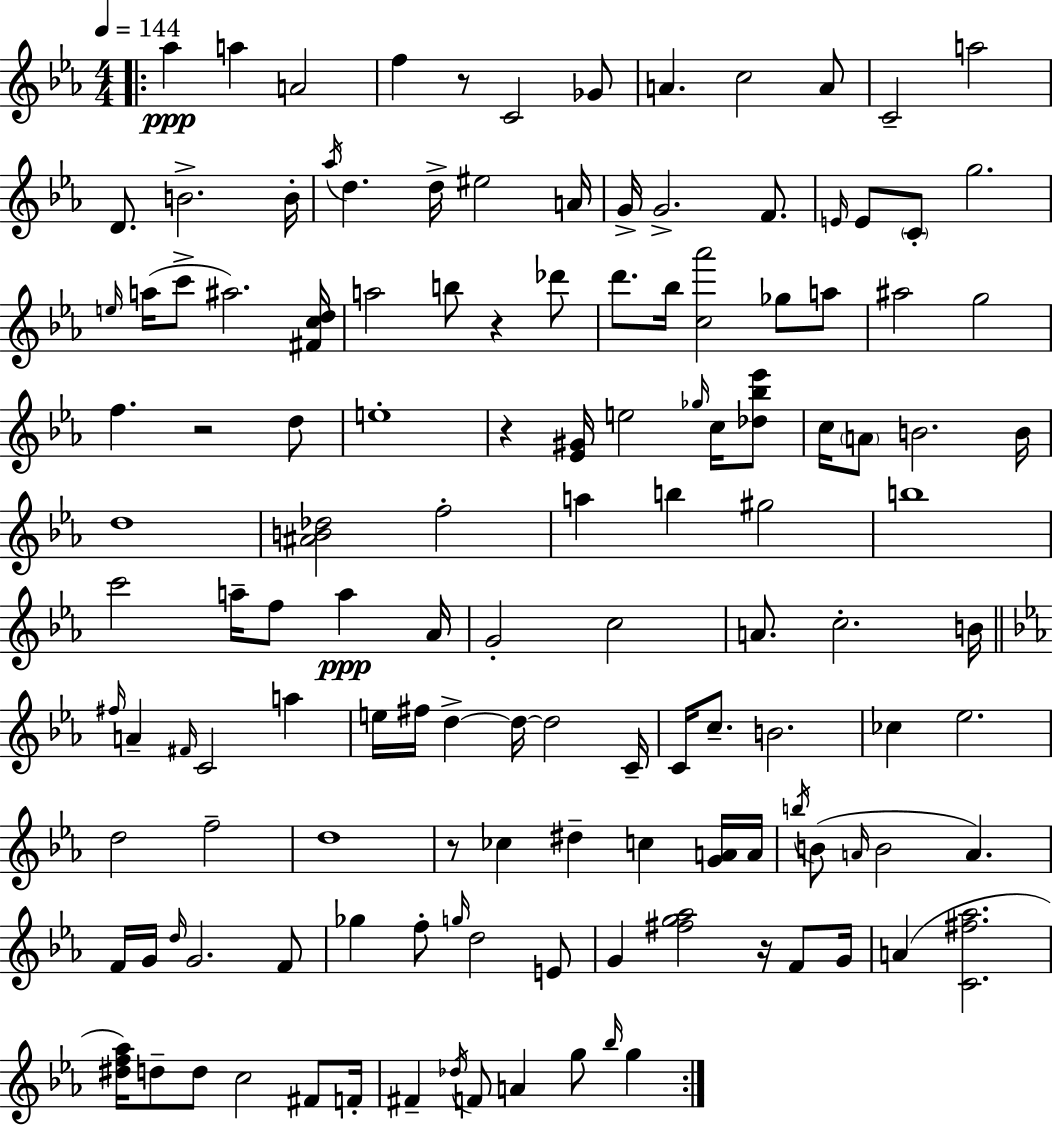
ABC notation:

X:1
T:
M:4/4
L:1/8
Q:1/4=144
K:Cm
|: !ppp!a2 =a2 =A4 | f2 z C4 _G | =A3 c4 =A | !tenuto!C4 =a4 |
D3/2 !accent!=B6 .=B/2 | {/a/2} d3 !accent!d/2 ^e4 =A/2 | !accent!G/2 !accent!G6 F3/2 | {=E/2} =E .C g6 |
{=e/2} (=a/2 !accent!c' ^a6) [^Fcd]/2 | =a4 =b z2 _d' | d'3/2 b/2 [ca']4 _g =a | ^a4 g4 |
f3 z4 d | .=e8 | z2 [E^G]/2 =e4 {_g/2} c/2 [_db_e'] | c/2 =A =B6 =B/2 |
d8 | [^A=B_d]4 .f4 | =a2 =b2 ^g4 | =b8 |
c'4 !tenuto!=a/2 f !ppp!=a2 _A/2 | .G4 c4 | =A3/2 .c6 =B/2 ||
K:Eb
{^f/2} !tenuto!=A2 {^F/2} C4 =a2 | =e/2 ^f/2 !accent!d2- d/2- d4 !tenuto!C/2 | C/2 !tenuto!c3/2 =B6 | _c2 e6 |
d4 !tenuto!f4 | d8 | z _c2 !tenuto!^d2 =c2 [G=A]/2 =A/2 | {/=b/2} (=B {=A/2} =B4 =A3) |
F/2 G/2 {d/2} G6 F | _g2 .f {=g/2} d4 =E | G2 [^fga]4 z/2 =F G/2 | (=A2 [C^f_a]6 |
[^dfa]/2) !tenuto!=d =d c4 ^F .=F/2 | !tenuto!^F2 {/_d/2} =F =A2 g {b/2} g2 :|